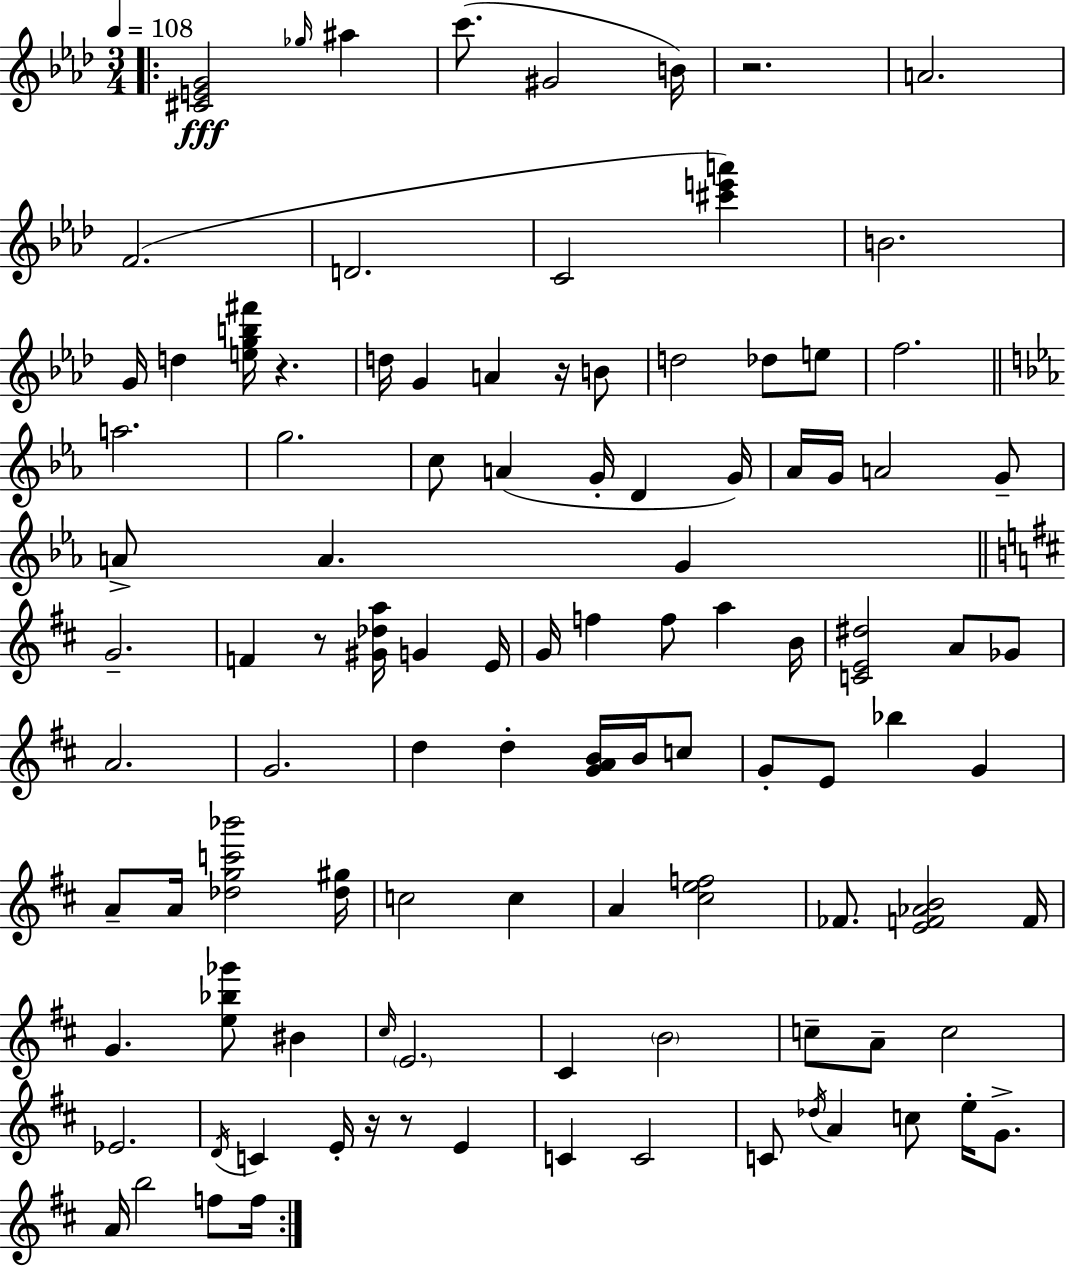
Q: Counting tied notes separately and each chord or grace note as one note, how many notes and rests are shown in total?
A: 105